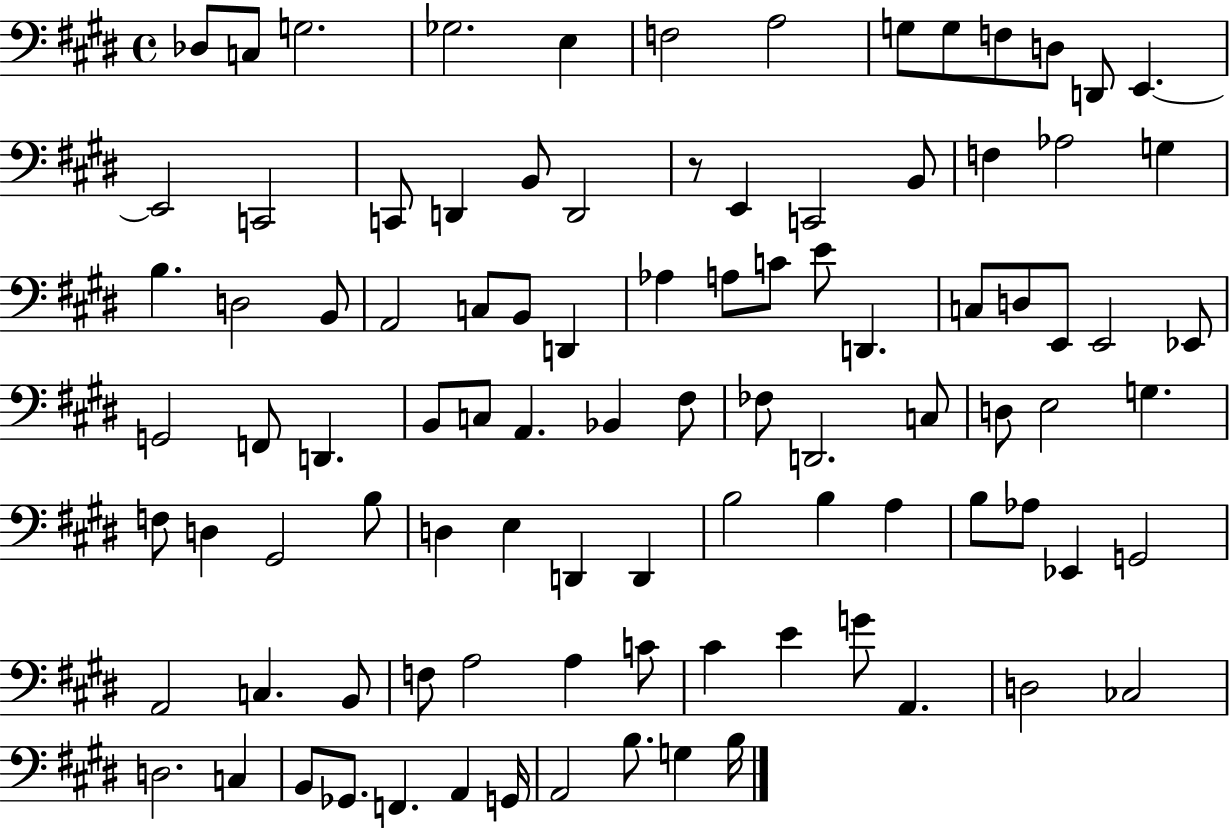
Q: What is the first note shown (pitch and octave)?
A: Db3